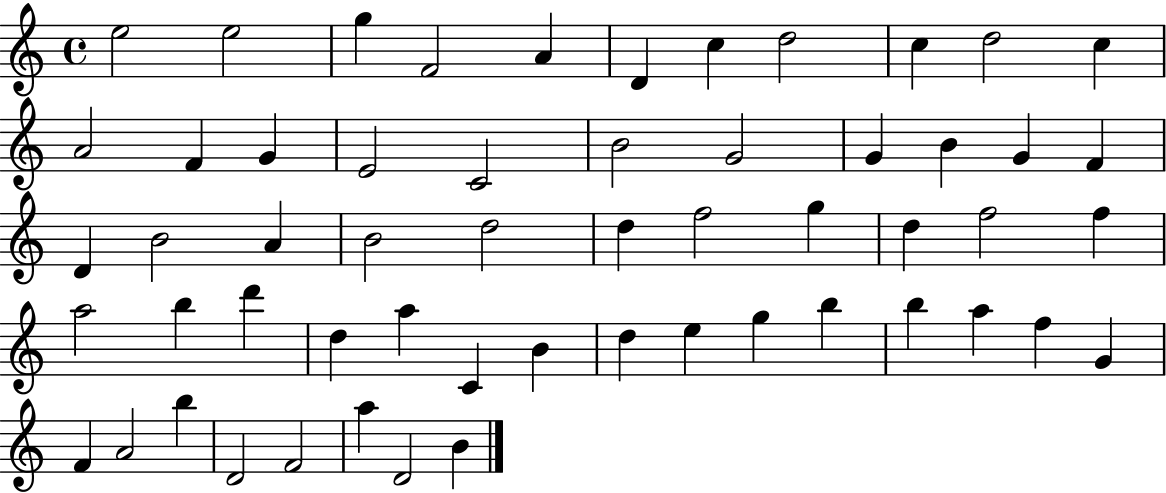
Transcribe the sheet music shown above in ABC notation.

X:1
T:
M:C
L:1/8
K:C
e4 e4 | g2 F4 A2 | D2 c2 d4 | c2 d4 c2 |
A4 F2 G2 | E4 C4 | B4 G4 | G2 B2 G2 F2 |
D2 B4 A2 | B4 d4 | d2 f4 g2 | d2 f4 f2 |
a4 b2 d'2 | d2 a2 C2 B2 | d2 e2 g2 b2 | b2 a2 f2 G2 |
F2 A4 b2 | D4 F4 | a2 D4 B2 |]